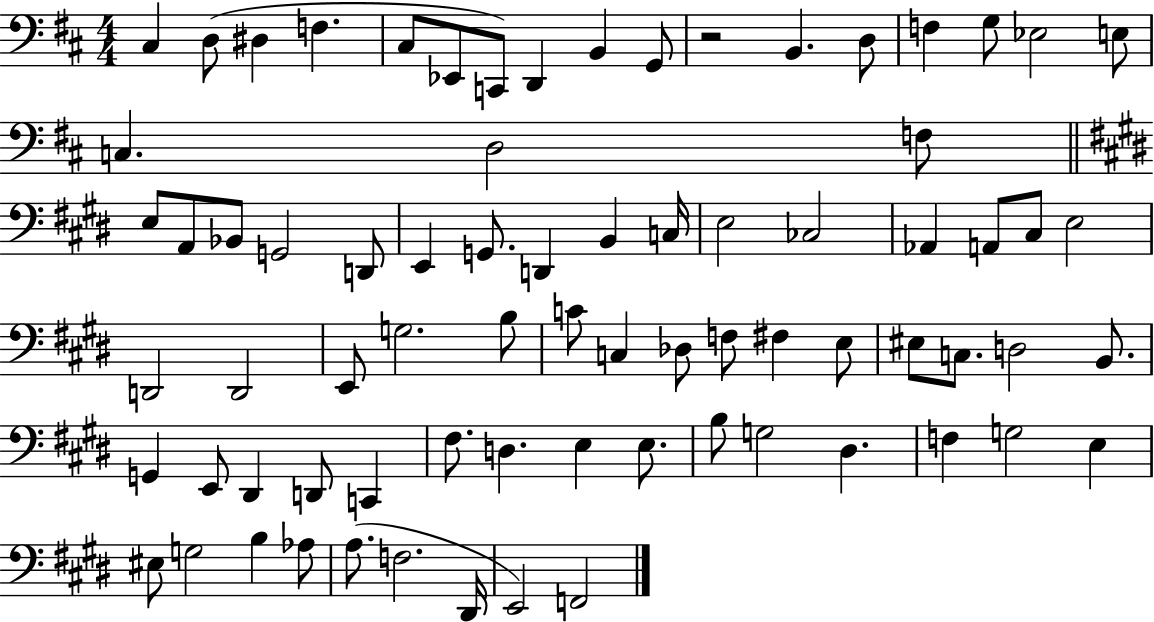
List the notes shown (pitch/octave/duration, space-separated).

C#3/q D3/e D#3/q F3/q. C#3/e Eb2/e C2/e D2/q B2/q G2/e R/h B2/q. D3/e F3/q G3/e Eb3/h E3/e C3/q. D3/h F3/e E3/e A2/e Bb2/e G2/h D2/e E2/q G2/e. D2/q B2/q C3/s E3/h Cb3/h Ab2/q A2/e C#3/e E3/h D2/h D2/h E2/e G3/h. B3/e C4/e C3/q Db3/e F3/e F#3/q E3/e E#3/e C3/e. D3/h B2/e. G2/q E2/e D#2/q D2/e C2/q F#3/e. D3/q. E3/q E3/e. B3/e G3/h D#3/q. F3/q G3/h E3/q E#3/e G3/h B3/q Ab3/e A3/e. F3/h. D#2/s E2/h F2/h